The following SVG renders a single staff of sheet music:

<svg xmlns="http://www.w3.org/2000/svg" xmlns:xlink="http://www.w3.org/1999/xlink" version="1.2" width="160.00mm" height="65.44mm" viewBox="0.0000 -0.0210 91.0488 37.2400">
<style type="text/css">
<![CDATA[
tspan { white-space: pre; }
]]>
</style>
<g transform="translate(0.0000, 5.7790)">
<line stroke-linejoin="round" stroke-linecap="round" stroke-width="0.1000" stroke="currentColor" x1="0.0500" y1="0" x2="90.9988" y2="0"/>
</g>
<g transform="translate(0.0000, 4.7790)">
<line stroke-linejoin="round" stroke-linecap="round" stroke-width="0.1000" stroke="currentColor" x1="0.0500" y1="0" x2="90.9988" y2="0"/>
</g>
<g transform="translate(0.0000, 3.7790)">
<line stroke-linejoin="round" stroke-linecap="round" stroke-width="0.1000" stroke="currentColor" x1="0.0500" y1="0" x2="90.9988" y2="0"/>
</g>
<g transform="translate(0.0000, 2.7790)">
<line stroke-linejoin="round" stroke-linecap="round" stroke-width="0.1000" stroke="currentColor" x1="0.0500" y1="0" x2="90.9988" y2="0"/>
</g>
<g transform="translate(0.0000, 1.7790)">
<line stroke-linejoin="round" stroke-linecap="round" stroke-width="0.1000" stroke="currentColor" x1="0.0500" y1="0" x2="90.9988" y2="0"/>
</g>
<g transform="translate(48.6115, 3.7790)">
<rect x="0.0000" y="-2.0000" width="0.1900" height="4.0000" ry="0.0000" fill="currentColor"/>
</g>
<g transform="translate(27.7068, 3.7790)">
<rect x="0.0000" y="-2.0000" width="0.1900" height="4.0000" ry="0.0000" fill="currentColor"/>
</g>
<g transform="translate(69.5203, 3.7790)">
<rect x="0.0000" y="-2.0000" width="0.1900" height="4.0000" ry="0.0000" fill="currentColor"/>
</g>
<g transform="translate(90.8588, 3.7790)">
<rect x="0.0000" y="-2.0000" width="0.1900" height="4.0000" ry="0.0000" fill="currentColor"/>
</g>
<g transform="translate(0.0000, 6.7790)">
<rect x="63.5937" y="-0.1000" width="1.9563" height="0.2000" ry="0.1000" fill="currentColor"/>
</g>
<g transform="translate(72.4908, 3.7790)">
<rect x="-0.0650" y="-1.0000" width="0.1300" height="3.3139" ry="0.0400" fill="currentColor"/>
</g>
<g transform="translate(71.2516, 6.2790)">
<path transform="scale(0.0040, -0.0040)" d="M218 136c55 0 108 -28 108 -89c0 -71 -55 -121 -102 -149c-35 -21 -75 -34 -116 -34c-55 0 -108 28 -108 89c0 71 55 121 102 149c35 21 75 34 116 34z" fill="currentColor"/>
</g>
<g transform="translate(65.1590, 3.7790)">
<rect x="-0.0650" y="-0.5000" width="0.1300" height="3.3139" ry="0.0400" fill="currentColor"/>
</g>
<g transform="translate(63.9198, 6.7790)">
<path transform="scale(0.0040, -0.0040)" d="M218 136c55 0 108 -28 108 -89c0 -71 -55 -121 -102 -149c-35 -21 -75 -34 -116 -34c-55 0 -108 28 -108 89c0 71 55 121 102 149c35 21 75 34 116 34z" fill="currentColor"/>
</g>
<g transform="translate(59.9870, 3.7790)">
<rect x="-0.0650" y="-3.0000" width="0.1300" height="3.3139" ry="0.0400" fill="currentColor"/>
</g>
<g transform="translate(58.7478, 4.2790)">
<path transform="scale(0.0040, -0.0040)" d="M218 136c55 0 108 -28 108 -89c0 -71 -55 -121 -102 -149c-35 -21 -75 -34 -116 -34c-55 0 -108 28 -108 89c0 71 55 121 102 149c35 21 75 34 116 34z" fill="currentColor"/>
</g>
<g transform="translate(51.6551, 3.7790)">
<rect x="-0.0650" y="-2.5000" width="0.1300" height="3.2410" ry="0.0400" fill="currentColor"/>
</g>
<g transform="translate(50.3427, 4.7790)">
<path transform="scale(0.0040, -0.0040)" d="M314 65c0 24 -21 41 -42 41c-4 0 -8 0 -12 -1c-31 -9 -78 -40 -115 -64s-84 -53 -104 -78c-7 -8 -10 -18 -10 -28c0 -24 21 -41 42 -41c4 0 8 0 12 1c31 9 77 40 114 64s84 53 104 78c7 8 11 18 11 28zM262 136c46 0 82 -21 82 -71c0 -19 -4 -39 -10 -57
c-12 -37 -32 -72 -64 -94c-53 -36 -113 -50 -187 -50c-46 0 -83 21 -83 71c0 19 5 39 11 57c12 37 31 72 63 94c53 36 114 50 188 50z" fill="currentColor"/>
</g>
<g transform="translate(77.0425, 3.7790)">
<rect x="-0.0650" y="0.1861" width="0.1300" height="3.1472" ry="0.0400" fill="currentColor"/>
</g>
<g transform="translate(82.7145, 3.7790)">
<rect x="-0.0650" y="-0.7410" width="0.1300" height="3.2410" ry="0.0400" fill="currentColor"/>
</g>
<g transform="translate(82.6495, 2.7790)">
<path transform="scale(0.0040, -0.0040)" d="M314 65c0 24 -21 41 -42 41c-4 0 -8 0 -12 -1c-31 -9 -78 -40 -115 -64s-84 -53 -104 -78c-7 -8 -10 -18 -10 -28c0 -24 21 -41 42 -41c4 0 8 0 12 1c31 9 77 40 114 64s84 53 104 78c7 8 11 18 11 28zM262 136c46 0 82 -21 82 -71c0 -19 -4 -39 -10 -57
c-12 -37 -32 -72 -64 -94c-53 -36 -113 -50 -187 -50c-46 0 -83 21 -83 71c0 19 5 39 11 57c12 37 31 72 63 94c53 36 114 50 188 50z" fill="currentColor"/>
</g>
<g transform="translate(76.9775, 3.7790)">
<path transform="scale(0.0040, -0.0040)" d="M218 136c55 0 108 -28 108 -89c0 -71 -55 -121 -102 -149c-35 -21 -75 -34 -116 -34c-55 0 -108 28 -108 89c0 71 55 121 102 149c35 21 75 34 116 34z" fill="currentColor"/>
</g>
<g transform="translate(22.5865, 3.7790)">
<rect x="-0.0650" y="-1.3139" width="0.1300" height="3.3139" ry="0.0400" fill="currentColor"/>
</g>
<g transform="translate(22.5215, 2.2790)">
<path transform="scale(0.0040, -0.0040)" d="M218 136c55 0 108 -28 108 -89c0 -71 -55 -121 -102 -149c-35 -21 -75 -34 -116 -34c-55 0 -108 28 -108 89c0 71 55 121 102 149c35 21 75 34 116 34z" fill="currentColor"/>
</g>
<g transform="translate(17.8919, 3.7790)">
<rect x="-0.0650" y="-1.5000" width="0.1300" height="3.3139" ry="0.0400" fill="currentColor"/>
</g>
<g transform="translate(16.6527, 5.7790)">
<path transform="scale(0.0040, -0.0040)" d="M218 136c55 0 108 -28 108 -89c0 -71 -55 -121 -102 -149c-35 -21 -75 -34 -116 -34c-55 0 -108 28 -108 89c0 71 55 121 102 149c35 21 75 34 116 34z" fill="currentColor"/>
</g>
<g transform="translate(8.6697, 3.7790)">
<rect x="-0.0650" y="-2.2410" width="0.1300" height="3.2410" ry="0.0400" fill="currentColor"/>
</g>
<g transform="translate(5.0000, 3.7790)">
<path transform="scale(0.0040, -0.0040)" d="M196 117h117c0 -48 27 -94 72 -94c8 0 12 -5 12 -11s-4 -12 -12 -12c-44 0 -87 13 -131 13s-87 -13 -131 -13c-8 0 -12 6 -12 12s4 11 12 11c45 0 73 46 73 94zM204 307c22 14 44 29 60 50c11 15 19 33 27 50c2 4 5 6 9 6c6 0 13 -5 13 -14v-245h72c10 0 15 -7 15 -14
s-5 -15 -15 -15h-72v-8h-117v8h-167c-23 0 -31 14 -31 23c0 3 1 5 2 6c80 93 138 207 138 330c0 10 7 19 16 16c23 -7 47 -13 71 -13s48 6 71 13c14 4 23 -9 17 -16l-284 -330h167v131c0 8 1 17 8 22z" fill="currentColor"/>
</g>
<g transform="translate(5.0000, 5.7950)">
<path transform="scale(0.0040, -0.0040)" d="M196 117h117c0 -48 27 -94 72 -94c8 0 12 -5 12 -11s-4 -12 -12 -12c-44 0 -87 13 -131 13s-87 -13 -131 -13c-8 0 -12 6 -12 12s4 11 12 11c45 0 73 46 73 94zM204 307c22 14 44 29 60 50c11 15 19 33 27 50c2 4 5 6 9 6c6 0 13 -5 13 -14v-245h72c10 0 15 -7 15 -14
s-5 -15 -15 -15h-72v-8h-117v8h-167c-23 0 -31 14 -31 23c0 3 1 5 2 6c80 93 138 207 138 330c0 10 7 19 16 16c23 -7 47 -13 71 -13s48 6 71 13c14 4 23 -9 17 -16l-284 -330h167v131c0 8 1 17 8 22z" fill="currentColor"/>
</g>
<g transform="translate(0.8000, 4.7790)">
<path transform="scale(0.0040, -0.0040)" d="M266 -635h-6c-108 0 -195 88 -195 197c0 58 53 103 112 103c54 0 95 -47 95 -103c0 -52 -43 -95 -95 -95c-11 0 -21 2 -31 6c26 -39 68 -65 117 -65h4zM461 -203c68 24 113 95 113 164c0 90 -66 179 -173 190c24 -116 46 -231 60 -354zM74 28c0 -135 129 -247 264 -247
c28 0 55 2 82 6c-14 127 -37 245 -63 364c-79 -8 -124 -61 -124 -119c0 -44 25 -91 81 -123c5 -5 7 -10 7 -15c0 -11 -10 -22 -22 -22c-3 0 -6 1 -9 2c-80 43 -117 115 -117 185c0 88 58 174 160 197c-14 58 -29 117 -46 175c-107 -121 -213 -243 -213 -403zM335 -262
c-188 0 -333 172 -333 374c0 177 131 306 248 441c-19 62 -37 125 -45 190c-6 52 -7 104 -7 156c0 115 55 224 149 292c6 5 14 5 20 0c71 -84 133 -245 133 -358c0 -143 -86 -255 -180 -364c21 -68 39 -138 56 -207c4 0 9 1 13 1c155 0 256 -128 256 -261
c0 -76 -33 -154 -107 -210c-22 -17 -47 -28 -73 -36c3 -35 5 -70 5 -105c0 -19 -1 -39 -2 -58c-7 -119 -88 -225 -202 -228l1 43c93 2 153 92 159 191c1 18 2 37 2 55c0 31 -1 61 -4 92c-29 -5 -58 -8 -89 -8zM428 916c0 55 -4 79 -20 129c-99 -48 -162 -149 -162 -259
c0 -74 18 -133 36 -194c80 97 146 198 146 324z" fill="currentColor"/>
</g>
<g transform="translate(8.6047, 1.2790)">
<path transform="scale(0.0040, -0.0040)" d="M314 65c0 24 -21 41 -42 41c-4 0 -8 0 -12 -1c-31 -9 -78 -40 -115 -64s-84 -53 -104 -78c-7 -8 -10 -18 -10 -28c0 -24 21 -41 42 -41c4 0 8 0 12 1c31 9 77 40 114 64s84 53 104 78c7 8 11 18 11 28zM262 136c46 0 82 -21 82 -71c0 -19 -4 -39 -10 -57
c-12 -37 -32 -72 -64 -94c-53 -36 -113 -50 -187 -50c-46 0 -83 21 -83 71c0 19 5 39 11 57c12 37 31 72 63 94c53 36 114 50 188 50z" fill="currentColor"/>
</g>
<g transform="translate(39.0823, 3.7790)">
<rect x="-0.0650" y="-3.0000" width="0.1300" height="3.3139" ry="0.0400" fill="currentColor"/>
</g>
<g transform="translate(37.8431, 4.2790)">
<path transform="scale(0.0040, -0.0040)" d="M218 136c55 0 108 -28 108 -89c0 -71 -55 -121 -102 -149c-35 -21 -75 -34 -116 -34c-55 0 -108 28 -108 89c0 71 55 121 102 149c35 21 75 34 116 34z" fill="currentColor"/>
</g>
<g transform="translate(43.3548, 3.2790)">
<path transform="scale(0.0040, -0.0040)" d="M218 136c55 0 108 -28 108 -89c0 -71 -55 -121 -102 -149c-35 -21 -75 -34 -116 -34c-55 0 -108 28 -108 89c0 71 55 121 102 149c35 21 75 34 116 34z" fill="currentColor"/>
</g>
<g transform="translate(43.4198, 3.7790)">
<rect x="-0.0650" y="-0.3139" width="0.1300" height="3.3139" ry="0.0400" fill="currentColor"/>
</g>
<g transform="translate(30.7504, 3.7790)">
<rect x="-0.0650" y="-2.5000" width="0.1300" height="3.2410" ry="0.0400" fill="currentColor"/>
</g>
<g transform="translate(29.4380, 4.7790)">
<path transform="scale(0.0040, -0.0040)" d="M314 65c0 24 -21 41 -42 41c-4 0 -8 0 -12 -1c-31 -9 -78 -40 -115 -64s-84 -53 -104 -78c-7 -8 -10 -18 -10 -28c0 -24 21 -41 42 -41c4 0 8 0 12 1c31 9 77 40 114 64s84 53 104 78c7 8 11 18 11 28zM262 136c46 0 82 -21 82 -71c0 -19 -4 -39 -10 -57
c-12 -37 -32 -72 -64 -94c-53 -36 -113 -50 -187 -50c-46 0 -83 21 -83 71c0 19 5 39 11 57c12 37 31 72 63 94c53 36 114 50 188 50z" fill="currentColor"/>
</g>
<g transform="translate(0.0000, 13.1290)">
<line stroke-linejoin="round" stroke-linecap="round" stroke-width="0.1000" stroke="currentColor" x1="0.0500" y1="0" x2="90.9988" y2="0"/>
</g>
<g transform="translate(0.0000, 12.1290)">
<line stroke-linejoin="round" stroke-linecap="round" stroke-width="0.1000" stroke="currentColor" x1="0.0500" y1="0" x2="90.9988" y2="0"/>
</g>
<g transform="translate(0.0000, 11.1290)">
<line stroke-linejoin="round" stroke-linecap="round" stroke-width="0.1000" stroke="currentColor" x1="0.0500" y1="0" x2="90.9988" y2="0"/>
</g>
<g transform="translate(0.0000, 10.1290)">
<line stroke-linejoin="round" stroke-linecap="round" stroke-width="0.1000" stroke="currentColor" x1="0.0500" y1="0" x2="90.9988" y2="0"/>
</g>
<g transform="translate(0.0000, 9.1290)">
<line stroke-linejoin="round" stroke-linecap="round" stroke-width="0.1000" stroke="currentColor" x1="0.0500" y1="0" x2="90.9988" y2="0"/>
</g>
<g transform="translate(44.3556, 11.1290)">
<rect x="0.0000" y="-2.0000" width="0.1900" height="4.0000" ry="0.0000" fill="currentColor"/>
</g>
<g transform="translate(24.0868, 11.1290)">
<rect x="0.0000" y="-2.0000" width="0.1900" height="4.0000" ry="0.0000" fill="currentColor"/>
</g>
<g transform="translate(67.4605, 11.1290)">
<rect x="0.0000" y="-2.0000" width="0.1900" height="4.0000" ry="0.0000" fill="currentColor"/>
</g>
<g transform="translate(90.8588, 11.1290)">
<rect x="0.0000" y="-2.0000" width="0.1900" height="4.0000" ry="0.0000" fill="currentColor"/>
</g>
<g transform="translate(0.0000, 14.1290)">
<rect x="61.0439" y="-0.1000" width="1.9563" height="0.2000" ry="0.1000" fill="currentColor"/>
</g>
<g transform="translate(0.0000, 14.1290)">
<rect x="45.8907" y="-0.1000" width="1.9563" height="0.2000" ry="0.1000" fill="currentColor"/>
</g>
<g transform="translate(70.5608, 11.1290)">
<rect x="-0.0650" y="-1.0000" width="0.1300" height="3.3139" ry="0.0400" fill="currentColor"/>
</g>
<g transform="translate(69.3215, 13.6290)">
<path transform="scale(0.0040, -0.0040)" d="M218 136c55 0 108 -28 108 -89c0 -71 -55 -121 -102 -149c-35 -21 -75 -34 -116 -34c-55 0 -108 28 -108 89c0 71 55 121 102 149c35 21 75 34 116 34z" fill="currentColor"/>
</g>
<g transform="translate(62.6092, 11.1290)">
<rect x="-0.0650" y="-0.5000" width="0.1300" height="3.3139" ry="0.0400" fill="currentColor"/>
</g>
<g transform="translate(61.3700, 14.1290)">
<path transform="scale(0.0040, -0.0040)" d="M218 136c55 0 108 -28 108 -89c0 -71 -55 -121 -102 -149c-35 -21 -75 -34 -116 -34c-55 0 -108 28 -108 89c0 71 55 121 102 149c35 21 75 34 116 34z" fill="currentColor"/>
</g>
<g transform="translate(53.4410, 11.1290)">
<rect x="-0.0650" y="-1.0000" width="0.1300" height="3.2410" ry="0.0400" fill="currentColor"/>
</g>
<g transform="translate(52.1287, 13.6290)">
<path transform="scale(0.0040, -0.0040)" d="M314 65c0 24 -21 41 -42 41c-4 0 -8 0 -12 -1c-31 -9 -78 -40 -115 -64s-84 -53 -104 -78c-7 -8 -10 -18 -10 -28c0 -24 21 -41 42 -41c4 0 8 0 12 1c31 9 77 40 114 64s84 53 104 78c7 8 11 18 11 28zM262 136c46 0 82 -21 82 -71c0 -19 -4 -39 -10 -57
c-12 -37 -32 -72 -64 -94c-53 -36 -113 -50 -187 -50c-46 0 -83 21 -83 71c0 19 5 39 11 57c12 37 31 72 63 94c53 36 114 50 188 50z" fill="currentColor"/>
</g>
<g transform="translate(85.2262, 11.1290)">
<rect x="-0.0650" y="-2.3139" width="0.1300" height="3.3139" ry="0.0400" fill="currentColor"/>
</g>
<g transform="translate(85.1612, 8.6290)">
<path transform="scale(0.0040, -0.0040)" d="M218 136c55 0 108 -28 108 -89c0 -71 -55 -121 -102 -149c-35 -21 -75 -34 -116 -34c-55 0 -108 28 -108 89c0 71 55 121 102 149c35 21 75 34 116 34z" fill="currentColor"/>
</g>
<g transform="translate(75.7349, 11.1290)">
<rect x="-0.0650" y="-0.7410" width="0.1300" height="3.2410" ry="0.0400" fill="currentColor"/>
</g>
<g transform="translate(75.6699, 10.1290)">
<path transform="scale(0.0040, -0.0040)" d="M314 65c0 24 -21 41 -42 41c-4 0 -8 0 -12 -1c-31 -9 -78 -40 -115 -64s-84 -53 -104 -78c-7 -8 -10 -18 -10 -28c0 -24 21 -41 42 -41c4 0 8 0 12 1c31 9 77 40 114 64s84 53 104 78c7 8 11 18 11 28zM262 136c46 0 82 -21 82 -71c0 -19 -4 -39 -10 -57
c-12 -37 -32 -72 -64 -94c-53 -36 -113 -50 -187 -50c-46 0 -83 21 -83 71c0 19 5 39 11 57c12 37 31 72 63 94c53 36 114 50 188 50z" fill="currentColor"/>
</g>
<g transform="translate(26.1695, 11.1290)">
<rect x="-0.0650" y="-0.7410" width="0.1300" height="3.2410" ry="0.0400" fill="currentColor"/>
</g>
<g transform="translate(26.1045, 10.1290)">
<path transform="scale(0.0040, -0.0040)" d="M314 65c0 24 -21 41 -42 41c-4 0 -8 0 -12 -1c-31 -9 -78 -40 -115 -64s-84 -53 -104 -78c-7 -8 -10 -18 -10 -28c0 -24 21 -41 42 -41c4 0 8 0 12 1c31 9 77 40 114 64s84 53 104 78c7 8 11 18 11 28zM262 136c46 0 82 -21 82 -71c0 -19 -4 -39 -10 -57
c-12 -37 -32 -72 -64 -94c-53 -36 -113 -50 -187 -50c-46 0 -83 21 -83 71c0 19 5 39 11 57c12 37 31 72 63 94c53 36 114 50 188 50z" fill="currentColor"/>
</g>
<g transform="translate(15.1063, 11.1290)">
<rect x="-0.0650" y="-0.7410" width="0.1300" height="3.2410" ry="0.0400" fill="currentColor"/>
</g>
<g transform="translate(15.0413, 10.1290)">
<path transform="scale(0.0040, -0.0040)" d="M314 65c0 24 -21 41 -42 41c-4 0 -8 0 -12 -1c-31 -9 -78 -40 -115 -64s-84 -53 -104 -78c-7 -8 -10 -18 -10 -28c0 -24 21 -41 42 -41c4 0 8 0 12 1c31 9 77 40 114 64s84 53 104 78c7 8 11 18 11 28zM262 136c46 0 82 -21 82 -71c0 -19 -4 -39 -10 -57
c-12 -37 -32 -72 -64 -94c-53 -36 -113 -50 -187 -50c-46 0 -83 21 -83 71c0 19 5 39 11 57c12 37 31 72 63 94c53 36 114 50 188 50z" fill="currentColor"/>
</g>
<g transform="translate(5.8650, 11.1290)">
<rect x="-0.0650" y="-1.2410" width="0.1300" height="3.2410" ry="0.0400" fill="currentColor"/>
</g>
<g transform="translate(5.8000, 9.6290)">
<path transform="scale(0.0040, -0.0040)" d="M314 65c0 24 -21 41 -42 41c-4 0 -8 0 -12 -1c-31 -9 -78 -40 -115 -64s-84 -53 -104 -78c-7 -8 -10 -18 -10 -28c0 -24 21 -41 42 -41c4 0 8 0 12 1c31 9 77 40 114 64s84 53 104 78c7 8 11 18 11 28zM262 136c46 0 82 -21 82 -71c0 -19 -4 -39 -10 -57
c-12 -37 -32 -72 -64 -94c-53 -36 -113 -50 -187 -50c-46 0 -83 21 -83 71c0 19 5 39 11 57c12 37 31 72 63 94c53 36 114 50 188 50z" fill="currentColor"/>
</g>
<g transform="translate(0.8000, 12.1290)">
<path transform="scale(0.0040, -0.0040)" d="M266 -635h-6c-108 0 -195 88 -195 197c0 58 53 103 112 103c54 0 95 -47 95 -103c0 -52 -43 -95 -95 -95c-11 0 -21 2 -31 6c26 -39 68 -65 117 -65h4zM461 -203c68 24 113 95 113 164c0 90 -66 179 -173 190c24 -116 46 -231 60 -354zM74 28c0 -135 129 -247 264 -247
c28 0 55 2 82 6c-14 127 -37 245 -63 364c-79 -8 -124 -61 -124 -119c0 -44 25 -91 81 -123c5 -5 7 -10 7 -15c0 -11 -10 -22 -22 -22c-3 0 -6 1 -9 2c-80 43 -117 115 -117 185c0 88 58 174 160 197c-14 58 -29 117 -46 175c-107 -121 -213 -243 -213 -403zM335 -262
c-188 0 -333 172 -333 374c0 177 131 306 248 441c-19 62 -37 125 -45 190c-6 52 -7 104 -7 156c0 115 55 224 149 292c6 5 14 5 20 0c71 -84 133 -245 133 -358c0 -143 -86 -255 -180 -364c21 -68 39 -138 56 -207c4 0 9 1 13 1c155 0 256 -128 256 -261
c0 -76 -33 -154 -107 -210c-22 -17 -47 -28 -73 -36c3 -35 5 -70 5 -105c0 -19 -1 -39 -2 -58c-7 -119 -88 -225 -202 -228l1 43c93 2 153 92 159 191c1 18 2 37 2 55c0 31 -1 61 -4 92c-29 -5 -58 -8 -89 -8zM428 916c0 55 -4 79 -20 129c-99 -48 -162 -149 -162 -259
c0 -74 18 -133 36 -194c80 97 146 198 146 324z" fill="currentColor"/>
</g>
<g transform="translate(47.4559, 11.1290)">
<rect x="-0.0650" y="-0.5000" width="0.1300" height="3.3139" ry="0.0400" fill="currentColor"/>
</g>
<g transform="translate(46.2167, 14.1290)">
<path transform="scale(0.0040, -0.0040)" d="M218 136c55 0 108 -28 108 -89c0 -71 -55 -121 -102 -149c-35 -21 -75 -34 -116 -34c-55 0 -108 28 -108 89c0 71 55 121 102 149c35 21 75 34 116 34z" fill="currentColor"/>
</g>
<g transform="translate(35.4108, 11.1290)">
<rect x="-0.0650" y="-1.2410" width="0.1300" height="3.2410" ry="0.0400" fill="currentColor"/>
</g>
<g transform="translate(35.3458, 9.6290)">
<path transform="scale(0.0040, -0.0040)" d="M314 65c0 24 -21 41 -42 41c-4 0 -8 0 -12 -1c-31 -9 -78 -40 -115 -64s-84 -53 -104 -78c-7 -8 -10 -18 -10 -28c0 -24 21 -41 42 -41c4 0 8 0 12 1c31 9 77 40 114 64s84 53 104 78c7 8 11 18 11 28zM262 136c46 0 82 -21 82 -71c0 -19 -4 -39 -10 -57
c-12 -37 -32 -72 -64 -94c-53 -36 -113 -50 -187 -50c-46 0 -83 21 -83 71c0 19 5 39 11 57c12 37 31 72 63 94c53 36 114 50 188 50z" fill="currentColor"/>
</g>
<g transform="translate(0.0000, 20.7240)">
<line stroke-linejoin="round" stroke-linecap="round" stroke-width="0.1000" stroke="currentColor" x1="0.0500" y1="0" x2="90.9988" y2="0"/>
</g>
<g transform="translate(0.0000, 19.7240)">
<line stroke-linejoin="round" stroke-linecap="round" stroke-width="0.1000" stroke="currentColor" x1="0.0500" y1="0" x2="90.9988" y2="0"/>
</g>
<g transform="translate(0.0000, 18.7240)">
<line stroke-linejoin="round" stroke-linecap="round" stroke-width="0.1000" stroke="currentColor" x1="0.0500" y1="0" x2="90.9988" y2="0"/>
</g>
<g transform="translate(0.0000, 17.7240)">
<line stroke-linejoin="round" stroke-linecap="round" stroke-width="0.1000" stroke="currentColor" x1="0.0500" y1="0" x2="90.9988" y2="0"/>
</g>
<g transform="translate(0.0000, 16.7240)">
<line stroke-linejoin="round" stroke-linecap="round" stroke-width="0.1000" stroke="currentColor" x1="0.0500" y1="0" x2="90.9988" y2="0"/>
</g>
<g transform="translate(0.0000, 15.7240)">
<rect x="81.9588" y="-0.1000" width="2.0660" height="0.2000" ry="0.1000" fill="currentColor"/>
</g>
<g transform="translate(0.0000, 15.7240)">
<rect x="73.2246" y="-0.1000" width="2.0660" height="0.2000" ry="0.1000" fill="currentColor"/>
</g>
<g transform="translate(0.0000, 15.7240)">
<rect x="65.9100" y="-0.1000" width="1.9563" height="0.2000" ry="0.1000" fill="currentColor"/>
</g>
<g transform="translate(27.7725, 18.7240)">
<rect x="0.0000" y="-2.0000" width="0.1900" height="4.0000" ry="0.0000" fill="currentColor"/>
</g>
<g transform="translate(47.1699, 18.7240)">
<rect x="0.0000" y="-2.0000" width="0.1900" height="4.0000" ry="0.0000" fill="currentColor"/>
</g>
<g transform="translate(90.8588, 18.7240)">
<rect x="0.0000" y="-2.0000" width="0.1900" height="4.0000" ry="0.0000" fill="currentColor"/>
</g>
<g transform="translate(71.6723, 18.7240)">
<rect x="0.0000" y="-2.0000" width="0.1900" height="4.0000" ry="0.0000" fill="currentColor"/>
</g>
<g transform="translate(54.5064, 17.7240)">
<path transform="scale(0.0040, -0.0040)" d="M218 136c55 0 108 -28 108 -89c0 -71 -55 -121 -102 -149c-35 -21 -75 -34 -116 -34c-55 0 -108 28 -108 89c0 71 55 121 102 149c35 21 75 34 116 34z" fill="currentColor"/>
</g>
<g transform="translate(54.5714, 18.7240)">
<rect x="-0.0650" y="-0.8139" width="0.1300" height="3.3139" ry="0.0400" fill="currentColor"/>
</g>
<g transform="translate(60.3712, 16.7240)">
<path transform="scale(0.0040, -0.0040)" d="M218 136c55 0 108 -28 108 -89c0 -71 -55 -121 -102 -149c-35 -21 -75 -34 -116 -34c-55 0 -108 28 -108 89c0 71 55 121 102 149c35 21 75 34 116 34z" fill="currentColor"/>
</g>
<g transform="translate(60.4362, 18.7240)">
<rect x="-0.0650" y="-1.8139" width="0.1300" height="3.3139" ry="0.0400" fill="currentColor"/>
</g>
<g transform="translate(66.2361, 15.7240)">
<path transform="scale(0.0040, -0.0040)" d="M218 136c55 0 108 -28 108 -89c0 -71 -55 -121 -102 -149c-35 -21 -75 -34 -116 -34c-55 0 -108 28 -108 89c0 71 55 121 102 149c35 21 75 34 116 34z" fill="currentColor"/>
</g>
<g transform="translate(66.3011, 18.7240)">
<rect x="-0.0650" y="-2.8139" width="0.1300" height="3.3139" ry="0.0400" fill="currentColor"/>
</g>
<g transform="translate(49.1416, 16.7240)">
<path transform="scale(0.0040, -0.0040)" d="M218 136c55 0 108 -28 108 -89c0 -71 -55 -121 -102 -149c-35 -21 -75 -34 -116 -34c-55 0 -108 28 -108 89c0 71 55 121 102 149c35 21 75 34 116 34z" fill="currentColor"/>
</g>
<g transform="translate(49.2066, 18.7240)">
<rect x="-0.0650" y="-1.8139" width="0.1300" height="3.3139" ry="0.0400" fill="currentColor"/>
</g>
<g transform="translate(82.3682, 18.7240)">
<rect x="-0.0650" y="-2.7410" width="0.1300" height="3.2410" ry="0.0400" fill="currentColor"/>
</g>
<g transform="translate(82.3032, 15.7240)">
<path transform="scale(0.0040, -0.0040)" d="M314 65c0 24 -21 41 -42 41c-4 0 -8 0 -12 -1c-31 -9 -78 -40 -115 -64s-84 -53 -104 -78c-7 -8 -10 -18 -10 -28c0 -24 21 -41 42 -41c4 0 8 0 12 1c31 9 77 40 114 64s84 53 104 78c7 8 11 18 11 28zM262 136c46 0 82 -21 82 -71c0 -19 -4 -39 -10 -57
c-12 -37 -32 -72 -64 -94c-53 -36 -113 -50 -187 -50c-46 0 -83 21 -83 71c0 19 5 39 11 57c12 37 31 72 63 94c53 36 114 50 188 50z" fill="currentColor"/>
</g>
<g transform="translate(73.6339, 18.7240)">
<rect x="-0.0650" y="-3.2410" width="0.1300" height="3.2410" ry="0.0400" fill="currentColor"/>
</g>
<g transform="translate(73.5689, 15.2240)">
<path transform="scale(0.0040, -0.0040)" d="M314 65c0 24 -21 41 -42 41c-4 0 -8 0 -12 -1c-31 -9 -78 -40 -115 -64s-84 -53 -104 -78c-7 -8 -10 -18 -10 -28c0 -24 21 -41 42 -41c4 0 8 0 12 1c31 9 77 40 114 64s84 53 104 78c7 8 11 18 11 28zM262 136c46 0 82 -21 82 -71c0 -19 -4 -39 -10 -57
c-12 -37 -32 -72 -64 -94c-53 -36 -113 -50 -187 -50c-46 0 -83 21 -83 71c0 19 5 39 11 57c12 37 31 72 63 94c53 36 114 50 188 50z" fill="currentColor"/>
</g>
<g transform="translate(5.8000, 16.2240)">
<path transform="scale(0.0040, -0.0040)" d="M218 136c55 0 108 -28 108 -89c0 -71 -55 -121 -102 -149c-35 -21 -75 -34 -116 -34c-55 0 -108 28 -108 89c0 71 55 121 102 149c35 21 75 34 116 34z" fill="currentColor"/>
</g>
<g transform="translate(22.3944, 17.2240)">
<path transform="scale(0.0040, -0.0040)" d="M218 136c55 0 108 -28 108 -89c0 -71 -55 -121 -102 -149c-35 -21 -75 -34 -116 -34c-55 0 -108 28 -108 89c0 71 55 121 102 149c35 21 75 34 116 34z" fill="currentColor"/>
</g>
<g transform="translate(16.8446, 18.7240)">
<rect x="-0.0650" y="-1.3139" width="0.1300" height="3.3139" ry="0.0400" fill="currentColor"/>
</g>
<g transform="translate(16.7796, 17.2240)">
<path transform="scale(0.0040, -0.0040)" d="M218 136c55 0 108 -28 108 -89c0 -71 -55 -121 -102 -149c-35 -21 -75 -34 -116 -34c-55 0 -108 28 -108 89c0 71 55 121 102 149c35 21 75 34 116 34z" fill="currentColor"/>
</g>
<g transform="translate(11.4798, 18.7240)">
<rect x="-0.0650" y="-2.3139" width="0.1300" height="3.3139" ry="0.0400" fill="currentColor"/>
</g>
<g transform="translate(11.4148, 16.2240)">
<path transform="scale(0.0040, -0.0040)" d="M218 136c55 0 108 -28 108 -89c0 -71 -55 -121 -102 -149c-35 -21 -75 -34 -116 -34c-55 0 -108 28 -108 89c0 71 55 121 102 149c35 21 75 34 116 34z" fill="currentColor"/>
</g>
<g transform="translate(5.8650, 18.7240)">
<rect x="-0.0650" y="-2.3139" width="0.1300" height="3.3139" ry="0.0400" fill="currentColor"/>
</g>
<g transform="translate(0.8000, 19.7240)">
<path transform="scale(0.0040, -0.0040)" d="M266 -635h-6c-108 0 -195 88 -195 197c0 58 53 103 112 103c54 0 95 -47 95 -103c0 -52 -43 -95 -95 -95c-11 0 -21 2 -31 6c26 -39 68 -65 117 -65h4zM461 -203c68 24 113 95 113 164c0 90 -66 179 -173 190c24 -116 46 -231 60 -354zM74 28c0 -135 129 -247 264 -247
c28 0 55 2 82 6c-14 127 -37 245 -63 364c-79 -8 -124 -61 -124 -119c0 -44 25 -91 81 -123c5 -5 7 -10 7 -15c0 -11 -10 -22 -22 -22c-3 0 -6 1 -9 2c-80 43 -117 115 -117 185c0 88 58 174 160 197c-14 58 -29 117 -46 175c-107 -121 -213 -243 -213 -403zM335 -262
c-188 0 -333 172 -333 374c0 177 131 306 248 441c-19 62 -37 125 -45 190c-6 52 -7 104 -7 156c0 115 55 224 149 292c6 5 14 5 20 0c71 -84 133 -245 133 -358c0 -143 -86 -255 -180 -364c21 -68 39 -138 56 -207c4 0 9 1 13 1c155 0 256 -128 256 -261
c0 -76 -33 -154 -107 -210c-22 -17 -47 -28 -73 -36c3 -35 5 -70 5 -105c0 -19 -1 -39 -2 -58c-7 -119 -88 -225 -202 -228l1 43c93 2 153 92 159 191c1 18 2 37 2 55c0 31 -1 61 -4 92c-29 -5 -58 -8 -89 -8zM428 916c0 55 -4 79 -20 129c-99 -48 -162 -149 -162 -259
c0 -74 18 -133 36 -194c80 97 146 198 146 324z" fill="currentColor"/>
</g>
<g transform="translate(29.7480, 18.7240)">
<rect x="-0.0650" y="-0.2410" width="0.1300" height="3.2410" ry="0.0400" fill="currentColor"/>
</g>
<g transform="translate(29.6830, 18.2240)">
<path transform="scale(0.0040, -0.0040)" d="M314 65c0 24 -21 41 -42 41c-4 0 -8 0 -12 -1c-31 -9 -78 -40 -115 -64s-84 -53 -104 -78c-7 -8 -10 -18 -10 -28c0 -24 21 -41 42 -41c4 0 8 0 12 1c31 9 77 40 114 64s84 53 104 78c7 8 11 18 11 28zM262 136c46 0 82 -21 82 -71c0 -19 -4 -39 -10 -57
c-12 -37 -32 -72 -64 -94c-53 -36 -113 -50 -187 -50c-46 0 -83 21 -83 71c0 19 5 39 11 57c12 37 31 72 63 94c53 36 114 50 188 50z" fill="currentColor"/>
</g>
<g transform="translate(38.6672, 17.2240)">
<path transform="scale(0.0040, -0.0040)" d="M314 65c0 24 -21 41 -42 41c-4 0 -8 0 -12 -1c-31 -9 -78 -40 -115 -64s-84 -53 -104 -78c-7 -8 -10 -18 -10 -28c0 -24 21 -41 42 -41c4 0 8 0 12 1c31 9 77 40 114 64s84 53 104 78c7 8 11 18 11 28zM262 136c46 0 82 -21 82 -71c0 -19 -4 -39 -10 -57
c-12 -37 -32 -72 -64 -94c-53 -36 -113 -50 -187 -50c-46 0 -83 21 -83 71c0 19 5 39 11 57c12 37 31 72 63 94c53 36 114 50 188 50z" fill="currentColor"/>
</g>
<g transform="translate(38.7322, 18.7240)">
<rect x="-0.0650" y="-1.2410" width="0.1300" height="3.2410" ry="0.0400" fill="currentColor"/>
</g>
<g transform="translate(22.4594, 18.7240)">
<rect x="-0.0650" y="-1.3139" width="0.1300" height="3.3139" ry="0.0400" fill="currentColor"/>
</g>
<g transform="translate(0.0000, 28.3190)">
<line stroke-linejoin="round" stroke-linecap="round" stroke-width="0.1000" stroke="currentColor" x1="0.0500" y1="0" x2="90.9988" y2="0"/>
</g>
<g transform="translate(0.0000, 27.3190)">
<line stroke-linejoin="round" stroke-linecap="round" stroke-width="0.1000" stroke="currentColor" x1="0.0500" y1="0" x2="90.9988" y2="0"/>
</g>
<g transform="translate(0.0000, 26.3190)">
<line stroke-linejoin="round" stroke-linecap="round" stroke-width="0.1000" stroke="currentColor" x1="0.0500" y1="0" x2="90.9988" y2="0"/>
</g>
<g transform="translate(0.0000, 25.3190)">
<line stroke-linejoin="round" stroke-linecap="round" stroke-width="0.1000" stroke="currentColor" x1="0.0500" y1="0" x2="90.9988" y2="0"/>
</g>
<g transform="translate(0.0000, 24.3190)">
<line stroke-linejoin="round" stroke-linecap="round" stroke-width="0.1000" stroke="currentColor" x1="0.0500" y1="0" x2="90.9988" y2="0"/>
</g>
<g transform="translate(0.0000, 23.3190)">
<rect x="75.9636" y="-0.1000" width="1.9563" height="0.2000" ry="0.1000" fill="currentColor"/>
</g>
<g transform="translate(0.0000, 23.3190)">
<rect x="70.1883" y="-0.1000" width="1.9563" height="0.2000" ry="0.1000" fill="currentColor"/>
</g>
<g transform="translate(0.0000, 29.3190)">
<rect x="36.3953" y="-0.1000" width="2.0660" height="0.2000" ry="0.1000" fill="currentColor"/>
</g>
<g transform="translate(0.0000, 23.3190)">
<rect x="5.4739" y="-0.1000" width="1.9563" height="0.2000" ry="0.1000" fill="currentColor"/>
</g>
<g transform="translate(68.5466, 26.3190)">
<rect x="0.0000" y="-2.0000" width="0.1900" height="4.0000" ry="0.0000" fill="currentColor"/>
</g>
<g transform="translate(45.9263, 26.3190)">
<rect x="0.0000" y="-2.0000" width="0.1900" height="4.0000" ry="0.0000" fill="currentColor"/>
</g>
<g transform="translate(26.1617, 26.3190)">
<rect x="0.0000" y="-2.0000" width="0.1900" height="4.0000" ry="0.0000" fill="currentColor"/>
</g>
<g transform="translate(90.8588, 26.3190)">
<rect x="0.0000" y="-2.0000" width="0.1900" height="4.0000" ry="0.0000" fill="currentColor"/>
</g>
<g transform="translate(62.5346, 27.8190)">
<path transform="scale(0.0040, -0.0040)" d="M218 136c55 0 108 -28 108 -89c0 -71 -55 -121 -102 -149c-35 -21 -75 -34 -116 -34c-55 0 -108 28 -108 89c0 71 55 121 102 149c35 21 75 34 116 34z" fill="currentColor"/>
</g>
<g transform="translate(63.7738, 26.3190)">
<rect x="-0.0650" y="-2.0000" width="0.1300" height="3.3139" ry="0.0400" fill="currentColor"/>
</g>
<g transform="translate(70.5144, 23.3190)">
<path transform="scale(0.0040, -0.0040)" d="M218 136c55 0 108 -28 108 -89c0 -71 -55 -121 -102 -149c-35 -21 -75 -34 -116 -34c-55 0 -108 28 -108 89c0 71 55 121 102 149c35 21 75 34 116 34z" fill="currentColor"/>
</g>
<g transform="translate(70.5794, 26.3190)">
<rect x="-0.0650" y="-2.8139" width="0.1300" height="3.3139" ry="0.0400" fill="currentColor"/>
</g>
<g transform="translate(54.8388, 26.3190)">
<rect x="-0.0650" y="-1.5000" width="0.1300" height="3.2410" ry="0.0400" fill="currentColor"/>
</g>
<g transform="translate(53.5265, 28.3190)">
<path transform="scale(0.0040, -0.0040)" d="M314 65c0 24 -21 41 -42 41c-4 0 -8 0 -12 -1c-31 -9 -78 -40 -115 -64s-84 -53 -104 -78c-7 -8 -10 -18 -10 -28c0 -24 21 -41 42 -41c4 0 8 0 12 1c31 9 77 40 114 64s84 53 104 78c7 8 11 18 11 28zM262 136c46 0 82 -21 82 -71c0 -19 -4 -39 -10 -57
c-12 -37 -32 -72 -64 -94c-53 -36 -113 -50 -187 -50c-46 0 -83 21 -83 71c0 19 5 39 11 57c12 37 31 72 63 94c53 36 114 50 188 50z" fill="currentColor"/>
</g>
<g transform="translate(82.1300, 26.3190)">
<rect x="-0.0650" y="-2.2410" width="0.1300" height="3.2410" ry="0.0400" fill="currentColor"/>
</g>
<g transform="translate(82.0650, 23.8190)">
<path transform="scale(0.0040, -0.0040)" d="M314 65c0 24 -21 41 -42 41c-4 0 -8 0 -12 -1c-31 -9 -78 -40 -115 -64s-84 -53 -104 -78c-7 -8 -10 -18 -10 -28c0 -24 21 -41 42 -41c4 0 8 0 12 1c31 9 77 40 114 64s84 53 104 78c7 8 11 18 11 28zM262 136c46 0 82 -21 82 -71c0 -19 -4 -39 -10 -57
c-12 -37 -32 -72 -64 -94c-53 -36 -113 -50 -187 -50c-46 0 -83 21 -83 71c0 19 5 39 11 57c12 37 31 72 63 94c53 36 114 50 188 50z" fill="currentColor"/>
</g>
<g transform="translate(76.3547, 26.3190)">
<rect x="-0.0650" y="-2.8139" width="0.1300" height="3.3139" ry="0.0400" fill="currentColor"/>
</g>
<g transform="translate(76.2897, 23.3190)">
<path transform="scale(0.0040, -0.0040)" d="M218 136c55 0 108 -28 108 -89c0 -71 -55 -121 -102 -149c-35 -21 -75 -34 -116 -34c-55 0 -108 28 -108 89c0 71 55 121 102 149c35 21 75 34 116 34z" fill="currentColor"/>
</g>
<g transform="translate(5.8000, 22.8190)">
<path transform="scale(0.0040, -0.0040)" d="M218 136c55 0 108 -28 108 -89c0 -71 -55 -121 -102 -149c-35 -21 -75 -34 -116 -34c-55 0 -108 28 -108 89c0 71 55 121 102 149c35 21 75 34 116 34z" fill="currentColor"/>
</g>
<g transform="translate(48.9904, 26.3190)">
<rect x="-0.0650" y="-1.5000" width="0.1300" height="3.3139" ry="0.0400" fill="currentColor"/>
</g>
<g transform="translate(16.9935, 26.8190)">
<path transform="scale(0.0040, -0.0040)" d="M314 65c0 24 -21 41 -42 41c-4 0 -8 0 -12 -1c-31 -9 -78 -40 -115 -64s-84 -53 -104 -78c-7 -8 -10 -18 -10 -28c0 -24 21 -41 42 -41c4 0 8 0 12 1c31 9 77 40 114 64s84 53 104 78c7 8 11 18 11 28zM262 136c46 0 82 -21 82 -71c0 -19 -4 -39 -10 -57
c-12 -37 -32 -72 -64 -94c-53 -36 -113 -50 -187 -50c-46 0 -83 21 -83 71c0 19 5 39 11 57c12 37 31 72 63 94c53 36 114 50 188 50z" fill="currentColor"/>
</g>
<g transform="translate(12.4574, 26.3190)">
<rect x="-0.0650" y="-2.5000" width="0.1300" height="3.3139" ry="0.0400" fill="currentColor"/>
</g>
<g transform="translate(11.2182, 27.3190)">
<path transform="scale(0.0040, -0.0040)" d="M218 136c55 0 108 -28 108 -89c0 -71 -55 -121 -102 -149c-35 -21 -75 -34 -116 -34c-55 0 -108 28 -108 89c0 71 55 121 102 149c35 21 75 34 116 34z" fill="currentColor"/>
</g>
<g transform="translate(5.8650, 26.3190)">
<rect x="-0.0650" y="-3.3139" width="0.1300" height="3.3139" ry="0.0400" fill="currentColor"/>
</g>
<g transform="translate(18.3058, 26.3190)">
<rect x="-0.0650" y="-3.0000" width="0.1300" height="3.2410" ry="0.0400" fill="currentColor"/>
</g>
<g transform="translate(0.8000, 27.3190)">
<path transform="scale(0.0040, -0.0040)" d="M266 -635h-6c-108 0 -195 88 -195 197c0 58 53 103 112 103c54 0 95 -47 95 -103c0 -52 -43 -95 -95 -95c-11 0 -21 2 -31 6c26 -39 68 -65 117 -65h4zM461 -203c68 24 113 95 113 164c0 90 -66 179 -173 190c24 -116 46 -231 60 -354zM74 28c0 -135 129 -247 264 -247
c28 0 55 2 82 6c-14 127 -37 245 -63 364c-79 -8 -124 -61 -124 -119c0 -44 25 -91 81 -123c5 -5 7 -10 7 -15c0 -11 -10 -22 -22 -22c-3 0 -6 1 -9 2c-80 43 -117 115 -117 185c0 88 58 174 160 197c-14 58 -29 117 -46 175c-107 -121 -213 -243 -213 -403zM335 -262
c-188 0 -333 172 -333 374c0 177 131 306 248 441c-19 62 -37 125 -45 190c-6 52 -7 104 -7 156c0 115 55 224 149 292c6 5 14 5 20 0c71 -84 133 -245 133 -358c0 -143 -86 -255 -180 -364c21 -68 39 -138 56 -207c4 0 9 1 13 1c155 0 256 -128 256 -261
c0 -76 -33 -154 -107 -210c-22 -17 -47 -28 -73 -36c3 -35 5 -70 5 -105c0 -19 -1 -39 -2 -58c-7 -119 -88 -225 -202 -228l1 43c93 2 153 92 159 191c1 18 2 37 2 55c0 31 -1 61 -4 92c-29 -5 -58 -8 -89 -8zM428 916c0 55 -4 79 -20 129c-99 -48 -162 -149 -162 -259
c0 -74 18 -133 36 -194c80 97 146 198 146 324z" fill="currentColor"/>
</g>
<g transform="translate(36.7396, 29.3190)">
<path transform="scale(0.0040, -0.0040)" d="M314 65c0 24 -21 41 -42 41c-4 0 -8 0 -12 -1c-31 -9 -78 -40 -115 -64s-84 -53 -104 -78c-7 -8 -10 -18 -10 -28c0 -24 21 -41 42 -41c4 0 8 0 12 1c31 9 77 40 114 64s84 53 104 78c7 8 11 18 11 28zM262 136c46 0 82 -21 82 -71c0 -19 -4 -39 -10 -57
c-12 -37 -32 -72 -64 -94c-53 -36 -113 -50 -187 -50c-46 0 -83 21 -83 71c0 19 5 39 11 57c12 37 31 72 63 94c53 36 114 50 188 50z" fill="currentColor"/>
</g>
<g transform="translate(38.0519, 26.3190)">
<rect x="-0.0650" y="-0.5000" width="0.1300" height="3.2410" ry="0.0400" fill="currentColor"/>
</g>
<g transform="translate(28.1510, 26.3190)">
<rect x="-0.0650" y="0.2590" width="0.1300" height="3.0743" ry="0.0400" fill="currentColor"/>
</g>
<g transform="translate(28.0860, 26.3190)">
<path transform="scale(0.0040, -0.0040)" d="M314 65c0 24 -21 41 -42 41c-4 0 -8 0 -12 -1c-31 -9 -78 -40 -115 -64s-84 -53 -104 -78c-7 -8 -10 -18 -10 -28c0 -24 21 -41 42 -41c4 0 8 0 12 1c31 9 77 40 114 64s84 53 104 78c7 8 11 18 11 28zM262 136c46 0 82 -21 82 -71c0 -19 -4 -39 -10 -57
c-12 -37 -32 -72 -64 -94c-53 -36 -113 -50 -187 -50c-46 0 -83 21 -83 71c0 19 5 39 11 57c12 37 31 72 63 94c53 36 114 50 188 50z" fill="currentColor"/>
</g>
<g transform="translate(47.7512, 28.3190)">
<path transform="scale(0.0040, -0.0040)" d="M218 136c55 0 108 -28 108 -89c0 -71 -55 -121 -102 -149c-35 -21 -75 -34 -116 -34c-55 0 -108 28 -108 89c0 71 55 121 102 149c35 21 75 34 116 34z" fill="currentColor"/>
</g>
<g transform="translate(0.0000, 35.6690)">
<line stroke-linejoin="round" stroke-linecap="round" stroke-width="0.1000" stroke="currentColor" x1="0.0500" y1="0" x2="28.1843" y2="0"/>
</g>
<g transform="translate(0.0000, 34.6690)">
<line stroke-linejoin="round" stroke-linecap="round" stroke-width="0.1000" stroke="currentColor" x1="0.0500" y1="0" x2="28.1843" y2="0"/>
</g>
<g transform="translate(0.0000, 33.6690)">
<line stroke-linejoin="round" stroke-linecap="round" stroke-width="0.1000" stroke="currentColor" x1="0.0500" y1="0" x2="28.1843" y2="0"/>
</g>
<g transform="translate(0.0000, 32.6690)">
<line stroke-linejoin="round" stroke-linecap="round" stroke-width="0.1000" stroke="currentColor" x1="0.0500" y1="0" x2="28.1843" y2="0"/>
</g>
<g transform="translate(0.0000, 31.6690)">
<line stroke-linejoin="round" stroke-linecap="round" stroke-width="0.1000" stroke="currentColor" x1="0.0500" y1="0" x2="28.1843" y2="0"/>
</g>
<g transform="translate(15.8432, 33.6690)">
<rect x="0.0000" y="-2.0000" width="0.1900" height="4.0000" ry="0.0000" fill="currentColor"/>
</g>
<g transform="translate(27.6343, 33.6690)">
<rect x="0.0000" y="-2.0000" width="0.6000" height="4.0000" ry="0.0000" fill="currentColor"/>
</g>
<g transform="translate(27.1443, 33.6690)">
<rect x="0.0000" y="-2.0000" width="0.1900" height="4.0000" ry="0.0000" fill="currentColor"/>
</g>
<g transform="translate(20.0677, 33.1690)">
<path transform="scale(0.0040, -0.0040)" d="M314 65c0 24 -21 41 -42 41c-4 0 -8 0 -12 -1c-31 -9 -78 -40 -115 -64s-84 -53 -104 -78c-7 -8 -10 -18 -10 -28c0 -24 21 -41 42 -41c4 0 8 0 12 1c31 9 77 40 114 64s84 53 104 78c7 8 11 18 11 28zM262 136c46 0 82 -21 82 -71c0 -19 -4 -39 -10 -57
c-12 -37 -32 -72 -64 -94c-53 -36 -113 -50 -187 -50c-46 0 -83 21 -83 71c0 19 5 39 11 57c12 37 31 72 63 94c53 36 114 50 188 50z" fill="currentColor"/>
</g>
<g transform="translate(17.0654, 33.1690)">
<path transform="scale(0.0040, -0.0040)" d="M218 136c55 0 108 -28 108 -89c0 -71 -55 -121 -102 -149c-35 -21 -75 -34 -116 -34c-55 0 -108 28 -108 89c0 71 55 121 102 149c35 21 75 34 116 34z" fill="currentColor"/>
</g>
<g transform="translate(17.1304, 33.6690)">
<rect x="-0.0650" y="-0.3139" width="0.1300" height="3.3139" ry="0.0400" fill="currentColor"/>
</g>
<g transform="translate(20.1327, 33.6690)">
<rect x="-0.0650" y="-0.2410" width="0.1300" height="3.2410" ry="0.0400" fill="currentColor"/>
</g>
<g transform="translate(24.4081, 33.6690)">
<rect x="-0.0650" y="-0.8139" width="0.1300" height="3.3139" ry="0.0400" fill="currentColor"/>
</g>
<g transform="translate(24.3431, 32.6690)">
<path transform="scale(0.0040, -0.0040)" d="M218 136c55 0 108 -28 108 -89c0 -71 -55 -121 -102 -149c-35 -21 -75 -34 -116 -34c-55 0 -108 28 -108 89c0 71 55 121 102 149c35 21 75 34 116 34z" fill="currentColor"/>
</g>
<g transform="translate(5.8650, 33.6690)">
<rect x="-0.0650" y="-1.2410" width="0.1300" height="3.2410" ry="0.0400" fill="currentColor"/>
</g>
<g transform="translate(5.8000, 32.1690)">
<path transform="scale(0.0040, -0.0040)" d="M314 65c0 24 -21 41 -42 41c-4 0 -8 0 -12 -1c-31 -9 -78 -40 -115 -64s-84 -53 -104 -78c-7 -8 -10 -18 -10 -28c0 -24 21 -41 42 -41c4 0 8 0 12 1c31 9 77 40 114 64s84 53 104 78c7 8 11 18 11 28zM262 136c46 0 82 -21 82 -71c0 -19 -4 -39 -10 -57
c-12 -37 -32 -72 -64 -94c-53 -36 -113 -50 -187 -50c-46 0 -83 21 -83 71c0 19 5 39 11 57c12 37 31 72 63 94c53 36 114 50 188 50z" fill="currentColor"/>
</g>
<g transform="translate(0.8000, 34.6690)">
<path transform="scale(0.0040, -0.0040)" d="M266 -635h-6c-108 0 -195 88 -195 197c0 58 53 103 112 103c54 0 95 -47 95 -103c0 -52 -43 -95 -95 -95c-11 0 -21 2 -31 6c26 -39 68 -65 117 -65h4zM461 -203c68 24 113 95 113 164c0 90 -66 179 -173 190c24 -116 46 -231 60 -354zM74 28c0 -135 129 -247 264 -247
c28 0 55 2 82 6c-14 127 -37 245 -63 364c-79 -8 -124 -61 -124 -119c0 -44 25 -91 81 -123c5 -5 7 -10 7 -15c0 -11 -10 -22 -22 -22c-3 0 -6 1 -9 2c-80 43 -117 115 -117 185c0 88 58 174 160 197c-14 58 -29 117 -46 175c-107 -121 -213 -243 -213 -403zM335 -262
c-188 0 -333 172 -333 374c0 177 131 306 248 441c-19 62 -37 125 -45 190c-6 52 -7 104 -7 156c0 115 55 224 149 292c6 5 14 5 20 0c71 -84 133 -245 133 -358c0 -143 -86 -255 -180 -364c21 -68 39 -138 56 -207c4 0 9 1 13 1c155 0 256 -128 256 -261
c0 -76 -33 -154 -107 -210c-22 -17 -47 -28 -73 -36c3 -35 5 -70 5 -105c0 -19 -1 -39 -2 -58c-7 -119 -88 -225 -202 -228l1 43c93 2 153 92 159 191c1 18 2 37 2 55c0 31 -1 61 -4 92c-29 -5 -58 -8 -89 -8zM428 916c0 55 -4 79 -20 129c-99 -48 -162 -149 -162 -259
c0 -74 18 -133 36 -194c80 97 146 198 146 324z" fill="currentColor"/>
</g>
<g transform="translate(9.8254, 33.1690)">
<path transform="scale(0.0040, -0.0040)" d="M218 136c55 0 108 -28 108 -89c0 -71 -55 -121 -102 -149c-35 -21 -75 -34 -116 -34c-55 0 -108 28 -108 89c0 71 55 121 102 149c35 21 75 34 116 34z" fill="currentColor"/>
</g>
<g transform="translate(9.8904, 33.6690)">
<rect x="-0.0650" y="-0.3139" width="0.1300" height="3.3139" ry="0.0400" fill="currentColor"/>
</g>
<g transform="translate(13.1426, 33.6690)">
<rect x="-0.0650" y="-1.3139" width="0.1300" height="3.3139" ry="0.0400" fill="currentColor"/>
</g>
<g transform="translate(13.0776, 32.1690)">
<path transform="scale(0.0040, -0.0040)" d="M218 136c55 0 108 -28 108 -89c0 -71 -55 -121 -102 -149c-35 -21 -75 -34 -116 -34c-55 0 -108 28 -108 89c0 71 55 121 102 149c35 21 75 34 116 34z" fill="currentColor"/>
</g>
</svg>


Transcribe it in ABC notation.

X:1
T:
M:4/4
L:1/8
K:C
g4 E2 e2 | G4 A2 c2 | G4 A2 C2 | D2 B2 d4 |
e4 d4 | d4 e4 | C2 D4 C2 | D2 d4 g2 |
g2 g2 e2 e2 | c4 e4 | f2 d2 f2 a2 | b4 a4 |
b2 G2 A4 | B4 C4 | E2 E4 F2 | a2 a2 g4 |
e4 c2 e2 | c2 c4 d2 |]